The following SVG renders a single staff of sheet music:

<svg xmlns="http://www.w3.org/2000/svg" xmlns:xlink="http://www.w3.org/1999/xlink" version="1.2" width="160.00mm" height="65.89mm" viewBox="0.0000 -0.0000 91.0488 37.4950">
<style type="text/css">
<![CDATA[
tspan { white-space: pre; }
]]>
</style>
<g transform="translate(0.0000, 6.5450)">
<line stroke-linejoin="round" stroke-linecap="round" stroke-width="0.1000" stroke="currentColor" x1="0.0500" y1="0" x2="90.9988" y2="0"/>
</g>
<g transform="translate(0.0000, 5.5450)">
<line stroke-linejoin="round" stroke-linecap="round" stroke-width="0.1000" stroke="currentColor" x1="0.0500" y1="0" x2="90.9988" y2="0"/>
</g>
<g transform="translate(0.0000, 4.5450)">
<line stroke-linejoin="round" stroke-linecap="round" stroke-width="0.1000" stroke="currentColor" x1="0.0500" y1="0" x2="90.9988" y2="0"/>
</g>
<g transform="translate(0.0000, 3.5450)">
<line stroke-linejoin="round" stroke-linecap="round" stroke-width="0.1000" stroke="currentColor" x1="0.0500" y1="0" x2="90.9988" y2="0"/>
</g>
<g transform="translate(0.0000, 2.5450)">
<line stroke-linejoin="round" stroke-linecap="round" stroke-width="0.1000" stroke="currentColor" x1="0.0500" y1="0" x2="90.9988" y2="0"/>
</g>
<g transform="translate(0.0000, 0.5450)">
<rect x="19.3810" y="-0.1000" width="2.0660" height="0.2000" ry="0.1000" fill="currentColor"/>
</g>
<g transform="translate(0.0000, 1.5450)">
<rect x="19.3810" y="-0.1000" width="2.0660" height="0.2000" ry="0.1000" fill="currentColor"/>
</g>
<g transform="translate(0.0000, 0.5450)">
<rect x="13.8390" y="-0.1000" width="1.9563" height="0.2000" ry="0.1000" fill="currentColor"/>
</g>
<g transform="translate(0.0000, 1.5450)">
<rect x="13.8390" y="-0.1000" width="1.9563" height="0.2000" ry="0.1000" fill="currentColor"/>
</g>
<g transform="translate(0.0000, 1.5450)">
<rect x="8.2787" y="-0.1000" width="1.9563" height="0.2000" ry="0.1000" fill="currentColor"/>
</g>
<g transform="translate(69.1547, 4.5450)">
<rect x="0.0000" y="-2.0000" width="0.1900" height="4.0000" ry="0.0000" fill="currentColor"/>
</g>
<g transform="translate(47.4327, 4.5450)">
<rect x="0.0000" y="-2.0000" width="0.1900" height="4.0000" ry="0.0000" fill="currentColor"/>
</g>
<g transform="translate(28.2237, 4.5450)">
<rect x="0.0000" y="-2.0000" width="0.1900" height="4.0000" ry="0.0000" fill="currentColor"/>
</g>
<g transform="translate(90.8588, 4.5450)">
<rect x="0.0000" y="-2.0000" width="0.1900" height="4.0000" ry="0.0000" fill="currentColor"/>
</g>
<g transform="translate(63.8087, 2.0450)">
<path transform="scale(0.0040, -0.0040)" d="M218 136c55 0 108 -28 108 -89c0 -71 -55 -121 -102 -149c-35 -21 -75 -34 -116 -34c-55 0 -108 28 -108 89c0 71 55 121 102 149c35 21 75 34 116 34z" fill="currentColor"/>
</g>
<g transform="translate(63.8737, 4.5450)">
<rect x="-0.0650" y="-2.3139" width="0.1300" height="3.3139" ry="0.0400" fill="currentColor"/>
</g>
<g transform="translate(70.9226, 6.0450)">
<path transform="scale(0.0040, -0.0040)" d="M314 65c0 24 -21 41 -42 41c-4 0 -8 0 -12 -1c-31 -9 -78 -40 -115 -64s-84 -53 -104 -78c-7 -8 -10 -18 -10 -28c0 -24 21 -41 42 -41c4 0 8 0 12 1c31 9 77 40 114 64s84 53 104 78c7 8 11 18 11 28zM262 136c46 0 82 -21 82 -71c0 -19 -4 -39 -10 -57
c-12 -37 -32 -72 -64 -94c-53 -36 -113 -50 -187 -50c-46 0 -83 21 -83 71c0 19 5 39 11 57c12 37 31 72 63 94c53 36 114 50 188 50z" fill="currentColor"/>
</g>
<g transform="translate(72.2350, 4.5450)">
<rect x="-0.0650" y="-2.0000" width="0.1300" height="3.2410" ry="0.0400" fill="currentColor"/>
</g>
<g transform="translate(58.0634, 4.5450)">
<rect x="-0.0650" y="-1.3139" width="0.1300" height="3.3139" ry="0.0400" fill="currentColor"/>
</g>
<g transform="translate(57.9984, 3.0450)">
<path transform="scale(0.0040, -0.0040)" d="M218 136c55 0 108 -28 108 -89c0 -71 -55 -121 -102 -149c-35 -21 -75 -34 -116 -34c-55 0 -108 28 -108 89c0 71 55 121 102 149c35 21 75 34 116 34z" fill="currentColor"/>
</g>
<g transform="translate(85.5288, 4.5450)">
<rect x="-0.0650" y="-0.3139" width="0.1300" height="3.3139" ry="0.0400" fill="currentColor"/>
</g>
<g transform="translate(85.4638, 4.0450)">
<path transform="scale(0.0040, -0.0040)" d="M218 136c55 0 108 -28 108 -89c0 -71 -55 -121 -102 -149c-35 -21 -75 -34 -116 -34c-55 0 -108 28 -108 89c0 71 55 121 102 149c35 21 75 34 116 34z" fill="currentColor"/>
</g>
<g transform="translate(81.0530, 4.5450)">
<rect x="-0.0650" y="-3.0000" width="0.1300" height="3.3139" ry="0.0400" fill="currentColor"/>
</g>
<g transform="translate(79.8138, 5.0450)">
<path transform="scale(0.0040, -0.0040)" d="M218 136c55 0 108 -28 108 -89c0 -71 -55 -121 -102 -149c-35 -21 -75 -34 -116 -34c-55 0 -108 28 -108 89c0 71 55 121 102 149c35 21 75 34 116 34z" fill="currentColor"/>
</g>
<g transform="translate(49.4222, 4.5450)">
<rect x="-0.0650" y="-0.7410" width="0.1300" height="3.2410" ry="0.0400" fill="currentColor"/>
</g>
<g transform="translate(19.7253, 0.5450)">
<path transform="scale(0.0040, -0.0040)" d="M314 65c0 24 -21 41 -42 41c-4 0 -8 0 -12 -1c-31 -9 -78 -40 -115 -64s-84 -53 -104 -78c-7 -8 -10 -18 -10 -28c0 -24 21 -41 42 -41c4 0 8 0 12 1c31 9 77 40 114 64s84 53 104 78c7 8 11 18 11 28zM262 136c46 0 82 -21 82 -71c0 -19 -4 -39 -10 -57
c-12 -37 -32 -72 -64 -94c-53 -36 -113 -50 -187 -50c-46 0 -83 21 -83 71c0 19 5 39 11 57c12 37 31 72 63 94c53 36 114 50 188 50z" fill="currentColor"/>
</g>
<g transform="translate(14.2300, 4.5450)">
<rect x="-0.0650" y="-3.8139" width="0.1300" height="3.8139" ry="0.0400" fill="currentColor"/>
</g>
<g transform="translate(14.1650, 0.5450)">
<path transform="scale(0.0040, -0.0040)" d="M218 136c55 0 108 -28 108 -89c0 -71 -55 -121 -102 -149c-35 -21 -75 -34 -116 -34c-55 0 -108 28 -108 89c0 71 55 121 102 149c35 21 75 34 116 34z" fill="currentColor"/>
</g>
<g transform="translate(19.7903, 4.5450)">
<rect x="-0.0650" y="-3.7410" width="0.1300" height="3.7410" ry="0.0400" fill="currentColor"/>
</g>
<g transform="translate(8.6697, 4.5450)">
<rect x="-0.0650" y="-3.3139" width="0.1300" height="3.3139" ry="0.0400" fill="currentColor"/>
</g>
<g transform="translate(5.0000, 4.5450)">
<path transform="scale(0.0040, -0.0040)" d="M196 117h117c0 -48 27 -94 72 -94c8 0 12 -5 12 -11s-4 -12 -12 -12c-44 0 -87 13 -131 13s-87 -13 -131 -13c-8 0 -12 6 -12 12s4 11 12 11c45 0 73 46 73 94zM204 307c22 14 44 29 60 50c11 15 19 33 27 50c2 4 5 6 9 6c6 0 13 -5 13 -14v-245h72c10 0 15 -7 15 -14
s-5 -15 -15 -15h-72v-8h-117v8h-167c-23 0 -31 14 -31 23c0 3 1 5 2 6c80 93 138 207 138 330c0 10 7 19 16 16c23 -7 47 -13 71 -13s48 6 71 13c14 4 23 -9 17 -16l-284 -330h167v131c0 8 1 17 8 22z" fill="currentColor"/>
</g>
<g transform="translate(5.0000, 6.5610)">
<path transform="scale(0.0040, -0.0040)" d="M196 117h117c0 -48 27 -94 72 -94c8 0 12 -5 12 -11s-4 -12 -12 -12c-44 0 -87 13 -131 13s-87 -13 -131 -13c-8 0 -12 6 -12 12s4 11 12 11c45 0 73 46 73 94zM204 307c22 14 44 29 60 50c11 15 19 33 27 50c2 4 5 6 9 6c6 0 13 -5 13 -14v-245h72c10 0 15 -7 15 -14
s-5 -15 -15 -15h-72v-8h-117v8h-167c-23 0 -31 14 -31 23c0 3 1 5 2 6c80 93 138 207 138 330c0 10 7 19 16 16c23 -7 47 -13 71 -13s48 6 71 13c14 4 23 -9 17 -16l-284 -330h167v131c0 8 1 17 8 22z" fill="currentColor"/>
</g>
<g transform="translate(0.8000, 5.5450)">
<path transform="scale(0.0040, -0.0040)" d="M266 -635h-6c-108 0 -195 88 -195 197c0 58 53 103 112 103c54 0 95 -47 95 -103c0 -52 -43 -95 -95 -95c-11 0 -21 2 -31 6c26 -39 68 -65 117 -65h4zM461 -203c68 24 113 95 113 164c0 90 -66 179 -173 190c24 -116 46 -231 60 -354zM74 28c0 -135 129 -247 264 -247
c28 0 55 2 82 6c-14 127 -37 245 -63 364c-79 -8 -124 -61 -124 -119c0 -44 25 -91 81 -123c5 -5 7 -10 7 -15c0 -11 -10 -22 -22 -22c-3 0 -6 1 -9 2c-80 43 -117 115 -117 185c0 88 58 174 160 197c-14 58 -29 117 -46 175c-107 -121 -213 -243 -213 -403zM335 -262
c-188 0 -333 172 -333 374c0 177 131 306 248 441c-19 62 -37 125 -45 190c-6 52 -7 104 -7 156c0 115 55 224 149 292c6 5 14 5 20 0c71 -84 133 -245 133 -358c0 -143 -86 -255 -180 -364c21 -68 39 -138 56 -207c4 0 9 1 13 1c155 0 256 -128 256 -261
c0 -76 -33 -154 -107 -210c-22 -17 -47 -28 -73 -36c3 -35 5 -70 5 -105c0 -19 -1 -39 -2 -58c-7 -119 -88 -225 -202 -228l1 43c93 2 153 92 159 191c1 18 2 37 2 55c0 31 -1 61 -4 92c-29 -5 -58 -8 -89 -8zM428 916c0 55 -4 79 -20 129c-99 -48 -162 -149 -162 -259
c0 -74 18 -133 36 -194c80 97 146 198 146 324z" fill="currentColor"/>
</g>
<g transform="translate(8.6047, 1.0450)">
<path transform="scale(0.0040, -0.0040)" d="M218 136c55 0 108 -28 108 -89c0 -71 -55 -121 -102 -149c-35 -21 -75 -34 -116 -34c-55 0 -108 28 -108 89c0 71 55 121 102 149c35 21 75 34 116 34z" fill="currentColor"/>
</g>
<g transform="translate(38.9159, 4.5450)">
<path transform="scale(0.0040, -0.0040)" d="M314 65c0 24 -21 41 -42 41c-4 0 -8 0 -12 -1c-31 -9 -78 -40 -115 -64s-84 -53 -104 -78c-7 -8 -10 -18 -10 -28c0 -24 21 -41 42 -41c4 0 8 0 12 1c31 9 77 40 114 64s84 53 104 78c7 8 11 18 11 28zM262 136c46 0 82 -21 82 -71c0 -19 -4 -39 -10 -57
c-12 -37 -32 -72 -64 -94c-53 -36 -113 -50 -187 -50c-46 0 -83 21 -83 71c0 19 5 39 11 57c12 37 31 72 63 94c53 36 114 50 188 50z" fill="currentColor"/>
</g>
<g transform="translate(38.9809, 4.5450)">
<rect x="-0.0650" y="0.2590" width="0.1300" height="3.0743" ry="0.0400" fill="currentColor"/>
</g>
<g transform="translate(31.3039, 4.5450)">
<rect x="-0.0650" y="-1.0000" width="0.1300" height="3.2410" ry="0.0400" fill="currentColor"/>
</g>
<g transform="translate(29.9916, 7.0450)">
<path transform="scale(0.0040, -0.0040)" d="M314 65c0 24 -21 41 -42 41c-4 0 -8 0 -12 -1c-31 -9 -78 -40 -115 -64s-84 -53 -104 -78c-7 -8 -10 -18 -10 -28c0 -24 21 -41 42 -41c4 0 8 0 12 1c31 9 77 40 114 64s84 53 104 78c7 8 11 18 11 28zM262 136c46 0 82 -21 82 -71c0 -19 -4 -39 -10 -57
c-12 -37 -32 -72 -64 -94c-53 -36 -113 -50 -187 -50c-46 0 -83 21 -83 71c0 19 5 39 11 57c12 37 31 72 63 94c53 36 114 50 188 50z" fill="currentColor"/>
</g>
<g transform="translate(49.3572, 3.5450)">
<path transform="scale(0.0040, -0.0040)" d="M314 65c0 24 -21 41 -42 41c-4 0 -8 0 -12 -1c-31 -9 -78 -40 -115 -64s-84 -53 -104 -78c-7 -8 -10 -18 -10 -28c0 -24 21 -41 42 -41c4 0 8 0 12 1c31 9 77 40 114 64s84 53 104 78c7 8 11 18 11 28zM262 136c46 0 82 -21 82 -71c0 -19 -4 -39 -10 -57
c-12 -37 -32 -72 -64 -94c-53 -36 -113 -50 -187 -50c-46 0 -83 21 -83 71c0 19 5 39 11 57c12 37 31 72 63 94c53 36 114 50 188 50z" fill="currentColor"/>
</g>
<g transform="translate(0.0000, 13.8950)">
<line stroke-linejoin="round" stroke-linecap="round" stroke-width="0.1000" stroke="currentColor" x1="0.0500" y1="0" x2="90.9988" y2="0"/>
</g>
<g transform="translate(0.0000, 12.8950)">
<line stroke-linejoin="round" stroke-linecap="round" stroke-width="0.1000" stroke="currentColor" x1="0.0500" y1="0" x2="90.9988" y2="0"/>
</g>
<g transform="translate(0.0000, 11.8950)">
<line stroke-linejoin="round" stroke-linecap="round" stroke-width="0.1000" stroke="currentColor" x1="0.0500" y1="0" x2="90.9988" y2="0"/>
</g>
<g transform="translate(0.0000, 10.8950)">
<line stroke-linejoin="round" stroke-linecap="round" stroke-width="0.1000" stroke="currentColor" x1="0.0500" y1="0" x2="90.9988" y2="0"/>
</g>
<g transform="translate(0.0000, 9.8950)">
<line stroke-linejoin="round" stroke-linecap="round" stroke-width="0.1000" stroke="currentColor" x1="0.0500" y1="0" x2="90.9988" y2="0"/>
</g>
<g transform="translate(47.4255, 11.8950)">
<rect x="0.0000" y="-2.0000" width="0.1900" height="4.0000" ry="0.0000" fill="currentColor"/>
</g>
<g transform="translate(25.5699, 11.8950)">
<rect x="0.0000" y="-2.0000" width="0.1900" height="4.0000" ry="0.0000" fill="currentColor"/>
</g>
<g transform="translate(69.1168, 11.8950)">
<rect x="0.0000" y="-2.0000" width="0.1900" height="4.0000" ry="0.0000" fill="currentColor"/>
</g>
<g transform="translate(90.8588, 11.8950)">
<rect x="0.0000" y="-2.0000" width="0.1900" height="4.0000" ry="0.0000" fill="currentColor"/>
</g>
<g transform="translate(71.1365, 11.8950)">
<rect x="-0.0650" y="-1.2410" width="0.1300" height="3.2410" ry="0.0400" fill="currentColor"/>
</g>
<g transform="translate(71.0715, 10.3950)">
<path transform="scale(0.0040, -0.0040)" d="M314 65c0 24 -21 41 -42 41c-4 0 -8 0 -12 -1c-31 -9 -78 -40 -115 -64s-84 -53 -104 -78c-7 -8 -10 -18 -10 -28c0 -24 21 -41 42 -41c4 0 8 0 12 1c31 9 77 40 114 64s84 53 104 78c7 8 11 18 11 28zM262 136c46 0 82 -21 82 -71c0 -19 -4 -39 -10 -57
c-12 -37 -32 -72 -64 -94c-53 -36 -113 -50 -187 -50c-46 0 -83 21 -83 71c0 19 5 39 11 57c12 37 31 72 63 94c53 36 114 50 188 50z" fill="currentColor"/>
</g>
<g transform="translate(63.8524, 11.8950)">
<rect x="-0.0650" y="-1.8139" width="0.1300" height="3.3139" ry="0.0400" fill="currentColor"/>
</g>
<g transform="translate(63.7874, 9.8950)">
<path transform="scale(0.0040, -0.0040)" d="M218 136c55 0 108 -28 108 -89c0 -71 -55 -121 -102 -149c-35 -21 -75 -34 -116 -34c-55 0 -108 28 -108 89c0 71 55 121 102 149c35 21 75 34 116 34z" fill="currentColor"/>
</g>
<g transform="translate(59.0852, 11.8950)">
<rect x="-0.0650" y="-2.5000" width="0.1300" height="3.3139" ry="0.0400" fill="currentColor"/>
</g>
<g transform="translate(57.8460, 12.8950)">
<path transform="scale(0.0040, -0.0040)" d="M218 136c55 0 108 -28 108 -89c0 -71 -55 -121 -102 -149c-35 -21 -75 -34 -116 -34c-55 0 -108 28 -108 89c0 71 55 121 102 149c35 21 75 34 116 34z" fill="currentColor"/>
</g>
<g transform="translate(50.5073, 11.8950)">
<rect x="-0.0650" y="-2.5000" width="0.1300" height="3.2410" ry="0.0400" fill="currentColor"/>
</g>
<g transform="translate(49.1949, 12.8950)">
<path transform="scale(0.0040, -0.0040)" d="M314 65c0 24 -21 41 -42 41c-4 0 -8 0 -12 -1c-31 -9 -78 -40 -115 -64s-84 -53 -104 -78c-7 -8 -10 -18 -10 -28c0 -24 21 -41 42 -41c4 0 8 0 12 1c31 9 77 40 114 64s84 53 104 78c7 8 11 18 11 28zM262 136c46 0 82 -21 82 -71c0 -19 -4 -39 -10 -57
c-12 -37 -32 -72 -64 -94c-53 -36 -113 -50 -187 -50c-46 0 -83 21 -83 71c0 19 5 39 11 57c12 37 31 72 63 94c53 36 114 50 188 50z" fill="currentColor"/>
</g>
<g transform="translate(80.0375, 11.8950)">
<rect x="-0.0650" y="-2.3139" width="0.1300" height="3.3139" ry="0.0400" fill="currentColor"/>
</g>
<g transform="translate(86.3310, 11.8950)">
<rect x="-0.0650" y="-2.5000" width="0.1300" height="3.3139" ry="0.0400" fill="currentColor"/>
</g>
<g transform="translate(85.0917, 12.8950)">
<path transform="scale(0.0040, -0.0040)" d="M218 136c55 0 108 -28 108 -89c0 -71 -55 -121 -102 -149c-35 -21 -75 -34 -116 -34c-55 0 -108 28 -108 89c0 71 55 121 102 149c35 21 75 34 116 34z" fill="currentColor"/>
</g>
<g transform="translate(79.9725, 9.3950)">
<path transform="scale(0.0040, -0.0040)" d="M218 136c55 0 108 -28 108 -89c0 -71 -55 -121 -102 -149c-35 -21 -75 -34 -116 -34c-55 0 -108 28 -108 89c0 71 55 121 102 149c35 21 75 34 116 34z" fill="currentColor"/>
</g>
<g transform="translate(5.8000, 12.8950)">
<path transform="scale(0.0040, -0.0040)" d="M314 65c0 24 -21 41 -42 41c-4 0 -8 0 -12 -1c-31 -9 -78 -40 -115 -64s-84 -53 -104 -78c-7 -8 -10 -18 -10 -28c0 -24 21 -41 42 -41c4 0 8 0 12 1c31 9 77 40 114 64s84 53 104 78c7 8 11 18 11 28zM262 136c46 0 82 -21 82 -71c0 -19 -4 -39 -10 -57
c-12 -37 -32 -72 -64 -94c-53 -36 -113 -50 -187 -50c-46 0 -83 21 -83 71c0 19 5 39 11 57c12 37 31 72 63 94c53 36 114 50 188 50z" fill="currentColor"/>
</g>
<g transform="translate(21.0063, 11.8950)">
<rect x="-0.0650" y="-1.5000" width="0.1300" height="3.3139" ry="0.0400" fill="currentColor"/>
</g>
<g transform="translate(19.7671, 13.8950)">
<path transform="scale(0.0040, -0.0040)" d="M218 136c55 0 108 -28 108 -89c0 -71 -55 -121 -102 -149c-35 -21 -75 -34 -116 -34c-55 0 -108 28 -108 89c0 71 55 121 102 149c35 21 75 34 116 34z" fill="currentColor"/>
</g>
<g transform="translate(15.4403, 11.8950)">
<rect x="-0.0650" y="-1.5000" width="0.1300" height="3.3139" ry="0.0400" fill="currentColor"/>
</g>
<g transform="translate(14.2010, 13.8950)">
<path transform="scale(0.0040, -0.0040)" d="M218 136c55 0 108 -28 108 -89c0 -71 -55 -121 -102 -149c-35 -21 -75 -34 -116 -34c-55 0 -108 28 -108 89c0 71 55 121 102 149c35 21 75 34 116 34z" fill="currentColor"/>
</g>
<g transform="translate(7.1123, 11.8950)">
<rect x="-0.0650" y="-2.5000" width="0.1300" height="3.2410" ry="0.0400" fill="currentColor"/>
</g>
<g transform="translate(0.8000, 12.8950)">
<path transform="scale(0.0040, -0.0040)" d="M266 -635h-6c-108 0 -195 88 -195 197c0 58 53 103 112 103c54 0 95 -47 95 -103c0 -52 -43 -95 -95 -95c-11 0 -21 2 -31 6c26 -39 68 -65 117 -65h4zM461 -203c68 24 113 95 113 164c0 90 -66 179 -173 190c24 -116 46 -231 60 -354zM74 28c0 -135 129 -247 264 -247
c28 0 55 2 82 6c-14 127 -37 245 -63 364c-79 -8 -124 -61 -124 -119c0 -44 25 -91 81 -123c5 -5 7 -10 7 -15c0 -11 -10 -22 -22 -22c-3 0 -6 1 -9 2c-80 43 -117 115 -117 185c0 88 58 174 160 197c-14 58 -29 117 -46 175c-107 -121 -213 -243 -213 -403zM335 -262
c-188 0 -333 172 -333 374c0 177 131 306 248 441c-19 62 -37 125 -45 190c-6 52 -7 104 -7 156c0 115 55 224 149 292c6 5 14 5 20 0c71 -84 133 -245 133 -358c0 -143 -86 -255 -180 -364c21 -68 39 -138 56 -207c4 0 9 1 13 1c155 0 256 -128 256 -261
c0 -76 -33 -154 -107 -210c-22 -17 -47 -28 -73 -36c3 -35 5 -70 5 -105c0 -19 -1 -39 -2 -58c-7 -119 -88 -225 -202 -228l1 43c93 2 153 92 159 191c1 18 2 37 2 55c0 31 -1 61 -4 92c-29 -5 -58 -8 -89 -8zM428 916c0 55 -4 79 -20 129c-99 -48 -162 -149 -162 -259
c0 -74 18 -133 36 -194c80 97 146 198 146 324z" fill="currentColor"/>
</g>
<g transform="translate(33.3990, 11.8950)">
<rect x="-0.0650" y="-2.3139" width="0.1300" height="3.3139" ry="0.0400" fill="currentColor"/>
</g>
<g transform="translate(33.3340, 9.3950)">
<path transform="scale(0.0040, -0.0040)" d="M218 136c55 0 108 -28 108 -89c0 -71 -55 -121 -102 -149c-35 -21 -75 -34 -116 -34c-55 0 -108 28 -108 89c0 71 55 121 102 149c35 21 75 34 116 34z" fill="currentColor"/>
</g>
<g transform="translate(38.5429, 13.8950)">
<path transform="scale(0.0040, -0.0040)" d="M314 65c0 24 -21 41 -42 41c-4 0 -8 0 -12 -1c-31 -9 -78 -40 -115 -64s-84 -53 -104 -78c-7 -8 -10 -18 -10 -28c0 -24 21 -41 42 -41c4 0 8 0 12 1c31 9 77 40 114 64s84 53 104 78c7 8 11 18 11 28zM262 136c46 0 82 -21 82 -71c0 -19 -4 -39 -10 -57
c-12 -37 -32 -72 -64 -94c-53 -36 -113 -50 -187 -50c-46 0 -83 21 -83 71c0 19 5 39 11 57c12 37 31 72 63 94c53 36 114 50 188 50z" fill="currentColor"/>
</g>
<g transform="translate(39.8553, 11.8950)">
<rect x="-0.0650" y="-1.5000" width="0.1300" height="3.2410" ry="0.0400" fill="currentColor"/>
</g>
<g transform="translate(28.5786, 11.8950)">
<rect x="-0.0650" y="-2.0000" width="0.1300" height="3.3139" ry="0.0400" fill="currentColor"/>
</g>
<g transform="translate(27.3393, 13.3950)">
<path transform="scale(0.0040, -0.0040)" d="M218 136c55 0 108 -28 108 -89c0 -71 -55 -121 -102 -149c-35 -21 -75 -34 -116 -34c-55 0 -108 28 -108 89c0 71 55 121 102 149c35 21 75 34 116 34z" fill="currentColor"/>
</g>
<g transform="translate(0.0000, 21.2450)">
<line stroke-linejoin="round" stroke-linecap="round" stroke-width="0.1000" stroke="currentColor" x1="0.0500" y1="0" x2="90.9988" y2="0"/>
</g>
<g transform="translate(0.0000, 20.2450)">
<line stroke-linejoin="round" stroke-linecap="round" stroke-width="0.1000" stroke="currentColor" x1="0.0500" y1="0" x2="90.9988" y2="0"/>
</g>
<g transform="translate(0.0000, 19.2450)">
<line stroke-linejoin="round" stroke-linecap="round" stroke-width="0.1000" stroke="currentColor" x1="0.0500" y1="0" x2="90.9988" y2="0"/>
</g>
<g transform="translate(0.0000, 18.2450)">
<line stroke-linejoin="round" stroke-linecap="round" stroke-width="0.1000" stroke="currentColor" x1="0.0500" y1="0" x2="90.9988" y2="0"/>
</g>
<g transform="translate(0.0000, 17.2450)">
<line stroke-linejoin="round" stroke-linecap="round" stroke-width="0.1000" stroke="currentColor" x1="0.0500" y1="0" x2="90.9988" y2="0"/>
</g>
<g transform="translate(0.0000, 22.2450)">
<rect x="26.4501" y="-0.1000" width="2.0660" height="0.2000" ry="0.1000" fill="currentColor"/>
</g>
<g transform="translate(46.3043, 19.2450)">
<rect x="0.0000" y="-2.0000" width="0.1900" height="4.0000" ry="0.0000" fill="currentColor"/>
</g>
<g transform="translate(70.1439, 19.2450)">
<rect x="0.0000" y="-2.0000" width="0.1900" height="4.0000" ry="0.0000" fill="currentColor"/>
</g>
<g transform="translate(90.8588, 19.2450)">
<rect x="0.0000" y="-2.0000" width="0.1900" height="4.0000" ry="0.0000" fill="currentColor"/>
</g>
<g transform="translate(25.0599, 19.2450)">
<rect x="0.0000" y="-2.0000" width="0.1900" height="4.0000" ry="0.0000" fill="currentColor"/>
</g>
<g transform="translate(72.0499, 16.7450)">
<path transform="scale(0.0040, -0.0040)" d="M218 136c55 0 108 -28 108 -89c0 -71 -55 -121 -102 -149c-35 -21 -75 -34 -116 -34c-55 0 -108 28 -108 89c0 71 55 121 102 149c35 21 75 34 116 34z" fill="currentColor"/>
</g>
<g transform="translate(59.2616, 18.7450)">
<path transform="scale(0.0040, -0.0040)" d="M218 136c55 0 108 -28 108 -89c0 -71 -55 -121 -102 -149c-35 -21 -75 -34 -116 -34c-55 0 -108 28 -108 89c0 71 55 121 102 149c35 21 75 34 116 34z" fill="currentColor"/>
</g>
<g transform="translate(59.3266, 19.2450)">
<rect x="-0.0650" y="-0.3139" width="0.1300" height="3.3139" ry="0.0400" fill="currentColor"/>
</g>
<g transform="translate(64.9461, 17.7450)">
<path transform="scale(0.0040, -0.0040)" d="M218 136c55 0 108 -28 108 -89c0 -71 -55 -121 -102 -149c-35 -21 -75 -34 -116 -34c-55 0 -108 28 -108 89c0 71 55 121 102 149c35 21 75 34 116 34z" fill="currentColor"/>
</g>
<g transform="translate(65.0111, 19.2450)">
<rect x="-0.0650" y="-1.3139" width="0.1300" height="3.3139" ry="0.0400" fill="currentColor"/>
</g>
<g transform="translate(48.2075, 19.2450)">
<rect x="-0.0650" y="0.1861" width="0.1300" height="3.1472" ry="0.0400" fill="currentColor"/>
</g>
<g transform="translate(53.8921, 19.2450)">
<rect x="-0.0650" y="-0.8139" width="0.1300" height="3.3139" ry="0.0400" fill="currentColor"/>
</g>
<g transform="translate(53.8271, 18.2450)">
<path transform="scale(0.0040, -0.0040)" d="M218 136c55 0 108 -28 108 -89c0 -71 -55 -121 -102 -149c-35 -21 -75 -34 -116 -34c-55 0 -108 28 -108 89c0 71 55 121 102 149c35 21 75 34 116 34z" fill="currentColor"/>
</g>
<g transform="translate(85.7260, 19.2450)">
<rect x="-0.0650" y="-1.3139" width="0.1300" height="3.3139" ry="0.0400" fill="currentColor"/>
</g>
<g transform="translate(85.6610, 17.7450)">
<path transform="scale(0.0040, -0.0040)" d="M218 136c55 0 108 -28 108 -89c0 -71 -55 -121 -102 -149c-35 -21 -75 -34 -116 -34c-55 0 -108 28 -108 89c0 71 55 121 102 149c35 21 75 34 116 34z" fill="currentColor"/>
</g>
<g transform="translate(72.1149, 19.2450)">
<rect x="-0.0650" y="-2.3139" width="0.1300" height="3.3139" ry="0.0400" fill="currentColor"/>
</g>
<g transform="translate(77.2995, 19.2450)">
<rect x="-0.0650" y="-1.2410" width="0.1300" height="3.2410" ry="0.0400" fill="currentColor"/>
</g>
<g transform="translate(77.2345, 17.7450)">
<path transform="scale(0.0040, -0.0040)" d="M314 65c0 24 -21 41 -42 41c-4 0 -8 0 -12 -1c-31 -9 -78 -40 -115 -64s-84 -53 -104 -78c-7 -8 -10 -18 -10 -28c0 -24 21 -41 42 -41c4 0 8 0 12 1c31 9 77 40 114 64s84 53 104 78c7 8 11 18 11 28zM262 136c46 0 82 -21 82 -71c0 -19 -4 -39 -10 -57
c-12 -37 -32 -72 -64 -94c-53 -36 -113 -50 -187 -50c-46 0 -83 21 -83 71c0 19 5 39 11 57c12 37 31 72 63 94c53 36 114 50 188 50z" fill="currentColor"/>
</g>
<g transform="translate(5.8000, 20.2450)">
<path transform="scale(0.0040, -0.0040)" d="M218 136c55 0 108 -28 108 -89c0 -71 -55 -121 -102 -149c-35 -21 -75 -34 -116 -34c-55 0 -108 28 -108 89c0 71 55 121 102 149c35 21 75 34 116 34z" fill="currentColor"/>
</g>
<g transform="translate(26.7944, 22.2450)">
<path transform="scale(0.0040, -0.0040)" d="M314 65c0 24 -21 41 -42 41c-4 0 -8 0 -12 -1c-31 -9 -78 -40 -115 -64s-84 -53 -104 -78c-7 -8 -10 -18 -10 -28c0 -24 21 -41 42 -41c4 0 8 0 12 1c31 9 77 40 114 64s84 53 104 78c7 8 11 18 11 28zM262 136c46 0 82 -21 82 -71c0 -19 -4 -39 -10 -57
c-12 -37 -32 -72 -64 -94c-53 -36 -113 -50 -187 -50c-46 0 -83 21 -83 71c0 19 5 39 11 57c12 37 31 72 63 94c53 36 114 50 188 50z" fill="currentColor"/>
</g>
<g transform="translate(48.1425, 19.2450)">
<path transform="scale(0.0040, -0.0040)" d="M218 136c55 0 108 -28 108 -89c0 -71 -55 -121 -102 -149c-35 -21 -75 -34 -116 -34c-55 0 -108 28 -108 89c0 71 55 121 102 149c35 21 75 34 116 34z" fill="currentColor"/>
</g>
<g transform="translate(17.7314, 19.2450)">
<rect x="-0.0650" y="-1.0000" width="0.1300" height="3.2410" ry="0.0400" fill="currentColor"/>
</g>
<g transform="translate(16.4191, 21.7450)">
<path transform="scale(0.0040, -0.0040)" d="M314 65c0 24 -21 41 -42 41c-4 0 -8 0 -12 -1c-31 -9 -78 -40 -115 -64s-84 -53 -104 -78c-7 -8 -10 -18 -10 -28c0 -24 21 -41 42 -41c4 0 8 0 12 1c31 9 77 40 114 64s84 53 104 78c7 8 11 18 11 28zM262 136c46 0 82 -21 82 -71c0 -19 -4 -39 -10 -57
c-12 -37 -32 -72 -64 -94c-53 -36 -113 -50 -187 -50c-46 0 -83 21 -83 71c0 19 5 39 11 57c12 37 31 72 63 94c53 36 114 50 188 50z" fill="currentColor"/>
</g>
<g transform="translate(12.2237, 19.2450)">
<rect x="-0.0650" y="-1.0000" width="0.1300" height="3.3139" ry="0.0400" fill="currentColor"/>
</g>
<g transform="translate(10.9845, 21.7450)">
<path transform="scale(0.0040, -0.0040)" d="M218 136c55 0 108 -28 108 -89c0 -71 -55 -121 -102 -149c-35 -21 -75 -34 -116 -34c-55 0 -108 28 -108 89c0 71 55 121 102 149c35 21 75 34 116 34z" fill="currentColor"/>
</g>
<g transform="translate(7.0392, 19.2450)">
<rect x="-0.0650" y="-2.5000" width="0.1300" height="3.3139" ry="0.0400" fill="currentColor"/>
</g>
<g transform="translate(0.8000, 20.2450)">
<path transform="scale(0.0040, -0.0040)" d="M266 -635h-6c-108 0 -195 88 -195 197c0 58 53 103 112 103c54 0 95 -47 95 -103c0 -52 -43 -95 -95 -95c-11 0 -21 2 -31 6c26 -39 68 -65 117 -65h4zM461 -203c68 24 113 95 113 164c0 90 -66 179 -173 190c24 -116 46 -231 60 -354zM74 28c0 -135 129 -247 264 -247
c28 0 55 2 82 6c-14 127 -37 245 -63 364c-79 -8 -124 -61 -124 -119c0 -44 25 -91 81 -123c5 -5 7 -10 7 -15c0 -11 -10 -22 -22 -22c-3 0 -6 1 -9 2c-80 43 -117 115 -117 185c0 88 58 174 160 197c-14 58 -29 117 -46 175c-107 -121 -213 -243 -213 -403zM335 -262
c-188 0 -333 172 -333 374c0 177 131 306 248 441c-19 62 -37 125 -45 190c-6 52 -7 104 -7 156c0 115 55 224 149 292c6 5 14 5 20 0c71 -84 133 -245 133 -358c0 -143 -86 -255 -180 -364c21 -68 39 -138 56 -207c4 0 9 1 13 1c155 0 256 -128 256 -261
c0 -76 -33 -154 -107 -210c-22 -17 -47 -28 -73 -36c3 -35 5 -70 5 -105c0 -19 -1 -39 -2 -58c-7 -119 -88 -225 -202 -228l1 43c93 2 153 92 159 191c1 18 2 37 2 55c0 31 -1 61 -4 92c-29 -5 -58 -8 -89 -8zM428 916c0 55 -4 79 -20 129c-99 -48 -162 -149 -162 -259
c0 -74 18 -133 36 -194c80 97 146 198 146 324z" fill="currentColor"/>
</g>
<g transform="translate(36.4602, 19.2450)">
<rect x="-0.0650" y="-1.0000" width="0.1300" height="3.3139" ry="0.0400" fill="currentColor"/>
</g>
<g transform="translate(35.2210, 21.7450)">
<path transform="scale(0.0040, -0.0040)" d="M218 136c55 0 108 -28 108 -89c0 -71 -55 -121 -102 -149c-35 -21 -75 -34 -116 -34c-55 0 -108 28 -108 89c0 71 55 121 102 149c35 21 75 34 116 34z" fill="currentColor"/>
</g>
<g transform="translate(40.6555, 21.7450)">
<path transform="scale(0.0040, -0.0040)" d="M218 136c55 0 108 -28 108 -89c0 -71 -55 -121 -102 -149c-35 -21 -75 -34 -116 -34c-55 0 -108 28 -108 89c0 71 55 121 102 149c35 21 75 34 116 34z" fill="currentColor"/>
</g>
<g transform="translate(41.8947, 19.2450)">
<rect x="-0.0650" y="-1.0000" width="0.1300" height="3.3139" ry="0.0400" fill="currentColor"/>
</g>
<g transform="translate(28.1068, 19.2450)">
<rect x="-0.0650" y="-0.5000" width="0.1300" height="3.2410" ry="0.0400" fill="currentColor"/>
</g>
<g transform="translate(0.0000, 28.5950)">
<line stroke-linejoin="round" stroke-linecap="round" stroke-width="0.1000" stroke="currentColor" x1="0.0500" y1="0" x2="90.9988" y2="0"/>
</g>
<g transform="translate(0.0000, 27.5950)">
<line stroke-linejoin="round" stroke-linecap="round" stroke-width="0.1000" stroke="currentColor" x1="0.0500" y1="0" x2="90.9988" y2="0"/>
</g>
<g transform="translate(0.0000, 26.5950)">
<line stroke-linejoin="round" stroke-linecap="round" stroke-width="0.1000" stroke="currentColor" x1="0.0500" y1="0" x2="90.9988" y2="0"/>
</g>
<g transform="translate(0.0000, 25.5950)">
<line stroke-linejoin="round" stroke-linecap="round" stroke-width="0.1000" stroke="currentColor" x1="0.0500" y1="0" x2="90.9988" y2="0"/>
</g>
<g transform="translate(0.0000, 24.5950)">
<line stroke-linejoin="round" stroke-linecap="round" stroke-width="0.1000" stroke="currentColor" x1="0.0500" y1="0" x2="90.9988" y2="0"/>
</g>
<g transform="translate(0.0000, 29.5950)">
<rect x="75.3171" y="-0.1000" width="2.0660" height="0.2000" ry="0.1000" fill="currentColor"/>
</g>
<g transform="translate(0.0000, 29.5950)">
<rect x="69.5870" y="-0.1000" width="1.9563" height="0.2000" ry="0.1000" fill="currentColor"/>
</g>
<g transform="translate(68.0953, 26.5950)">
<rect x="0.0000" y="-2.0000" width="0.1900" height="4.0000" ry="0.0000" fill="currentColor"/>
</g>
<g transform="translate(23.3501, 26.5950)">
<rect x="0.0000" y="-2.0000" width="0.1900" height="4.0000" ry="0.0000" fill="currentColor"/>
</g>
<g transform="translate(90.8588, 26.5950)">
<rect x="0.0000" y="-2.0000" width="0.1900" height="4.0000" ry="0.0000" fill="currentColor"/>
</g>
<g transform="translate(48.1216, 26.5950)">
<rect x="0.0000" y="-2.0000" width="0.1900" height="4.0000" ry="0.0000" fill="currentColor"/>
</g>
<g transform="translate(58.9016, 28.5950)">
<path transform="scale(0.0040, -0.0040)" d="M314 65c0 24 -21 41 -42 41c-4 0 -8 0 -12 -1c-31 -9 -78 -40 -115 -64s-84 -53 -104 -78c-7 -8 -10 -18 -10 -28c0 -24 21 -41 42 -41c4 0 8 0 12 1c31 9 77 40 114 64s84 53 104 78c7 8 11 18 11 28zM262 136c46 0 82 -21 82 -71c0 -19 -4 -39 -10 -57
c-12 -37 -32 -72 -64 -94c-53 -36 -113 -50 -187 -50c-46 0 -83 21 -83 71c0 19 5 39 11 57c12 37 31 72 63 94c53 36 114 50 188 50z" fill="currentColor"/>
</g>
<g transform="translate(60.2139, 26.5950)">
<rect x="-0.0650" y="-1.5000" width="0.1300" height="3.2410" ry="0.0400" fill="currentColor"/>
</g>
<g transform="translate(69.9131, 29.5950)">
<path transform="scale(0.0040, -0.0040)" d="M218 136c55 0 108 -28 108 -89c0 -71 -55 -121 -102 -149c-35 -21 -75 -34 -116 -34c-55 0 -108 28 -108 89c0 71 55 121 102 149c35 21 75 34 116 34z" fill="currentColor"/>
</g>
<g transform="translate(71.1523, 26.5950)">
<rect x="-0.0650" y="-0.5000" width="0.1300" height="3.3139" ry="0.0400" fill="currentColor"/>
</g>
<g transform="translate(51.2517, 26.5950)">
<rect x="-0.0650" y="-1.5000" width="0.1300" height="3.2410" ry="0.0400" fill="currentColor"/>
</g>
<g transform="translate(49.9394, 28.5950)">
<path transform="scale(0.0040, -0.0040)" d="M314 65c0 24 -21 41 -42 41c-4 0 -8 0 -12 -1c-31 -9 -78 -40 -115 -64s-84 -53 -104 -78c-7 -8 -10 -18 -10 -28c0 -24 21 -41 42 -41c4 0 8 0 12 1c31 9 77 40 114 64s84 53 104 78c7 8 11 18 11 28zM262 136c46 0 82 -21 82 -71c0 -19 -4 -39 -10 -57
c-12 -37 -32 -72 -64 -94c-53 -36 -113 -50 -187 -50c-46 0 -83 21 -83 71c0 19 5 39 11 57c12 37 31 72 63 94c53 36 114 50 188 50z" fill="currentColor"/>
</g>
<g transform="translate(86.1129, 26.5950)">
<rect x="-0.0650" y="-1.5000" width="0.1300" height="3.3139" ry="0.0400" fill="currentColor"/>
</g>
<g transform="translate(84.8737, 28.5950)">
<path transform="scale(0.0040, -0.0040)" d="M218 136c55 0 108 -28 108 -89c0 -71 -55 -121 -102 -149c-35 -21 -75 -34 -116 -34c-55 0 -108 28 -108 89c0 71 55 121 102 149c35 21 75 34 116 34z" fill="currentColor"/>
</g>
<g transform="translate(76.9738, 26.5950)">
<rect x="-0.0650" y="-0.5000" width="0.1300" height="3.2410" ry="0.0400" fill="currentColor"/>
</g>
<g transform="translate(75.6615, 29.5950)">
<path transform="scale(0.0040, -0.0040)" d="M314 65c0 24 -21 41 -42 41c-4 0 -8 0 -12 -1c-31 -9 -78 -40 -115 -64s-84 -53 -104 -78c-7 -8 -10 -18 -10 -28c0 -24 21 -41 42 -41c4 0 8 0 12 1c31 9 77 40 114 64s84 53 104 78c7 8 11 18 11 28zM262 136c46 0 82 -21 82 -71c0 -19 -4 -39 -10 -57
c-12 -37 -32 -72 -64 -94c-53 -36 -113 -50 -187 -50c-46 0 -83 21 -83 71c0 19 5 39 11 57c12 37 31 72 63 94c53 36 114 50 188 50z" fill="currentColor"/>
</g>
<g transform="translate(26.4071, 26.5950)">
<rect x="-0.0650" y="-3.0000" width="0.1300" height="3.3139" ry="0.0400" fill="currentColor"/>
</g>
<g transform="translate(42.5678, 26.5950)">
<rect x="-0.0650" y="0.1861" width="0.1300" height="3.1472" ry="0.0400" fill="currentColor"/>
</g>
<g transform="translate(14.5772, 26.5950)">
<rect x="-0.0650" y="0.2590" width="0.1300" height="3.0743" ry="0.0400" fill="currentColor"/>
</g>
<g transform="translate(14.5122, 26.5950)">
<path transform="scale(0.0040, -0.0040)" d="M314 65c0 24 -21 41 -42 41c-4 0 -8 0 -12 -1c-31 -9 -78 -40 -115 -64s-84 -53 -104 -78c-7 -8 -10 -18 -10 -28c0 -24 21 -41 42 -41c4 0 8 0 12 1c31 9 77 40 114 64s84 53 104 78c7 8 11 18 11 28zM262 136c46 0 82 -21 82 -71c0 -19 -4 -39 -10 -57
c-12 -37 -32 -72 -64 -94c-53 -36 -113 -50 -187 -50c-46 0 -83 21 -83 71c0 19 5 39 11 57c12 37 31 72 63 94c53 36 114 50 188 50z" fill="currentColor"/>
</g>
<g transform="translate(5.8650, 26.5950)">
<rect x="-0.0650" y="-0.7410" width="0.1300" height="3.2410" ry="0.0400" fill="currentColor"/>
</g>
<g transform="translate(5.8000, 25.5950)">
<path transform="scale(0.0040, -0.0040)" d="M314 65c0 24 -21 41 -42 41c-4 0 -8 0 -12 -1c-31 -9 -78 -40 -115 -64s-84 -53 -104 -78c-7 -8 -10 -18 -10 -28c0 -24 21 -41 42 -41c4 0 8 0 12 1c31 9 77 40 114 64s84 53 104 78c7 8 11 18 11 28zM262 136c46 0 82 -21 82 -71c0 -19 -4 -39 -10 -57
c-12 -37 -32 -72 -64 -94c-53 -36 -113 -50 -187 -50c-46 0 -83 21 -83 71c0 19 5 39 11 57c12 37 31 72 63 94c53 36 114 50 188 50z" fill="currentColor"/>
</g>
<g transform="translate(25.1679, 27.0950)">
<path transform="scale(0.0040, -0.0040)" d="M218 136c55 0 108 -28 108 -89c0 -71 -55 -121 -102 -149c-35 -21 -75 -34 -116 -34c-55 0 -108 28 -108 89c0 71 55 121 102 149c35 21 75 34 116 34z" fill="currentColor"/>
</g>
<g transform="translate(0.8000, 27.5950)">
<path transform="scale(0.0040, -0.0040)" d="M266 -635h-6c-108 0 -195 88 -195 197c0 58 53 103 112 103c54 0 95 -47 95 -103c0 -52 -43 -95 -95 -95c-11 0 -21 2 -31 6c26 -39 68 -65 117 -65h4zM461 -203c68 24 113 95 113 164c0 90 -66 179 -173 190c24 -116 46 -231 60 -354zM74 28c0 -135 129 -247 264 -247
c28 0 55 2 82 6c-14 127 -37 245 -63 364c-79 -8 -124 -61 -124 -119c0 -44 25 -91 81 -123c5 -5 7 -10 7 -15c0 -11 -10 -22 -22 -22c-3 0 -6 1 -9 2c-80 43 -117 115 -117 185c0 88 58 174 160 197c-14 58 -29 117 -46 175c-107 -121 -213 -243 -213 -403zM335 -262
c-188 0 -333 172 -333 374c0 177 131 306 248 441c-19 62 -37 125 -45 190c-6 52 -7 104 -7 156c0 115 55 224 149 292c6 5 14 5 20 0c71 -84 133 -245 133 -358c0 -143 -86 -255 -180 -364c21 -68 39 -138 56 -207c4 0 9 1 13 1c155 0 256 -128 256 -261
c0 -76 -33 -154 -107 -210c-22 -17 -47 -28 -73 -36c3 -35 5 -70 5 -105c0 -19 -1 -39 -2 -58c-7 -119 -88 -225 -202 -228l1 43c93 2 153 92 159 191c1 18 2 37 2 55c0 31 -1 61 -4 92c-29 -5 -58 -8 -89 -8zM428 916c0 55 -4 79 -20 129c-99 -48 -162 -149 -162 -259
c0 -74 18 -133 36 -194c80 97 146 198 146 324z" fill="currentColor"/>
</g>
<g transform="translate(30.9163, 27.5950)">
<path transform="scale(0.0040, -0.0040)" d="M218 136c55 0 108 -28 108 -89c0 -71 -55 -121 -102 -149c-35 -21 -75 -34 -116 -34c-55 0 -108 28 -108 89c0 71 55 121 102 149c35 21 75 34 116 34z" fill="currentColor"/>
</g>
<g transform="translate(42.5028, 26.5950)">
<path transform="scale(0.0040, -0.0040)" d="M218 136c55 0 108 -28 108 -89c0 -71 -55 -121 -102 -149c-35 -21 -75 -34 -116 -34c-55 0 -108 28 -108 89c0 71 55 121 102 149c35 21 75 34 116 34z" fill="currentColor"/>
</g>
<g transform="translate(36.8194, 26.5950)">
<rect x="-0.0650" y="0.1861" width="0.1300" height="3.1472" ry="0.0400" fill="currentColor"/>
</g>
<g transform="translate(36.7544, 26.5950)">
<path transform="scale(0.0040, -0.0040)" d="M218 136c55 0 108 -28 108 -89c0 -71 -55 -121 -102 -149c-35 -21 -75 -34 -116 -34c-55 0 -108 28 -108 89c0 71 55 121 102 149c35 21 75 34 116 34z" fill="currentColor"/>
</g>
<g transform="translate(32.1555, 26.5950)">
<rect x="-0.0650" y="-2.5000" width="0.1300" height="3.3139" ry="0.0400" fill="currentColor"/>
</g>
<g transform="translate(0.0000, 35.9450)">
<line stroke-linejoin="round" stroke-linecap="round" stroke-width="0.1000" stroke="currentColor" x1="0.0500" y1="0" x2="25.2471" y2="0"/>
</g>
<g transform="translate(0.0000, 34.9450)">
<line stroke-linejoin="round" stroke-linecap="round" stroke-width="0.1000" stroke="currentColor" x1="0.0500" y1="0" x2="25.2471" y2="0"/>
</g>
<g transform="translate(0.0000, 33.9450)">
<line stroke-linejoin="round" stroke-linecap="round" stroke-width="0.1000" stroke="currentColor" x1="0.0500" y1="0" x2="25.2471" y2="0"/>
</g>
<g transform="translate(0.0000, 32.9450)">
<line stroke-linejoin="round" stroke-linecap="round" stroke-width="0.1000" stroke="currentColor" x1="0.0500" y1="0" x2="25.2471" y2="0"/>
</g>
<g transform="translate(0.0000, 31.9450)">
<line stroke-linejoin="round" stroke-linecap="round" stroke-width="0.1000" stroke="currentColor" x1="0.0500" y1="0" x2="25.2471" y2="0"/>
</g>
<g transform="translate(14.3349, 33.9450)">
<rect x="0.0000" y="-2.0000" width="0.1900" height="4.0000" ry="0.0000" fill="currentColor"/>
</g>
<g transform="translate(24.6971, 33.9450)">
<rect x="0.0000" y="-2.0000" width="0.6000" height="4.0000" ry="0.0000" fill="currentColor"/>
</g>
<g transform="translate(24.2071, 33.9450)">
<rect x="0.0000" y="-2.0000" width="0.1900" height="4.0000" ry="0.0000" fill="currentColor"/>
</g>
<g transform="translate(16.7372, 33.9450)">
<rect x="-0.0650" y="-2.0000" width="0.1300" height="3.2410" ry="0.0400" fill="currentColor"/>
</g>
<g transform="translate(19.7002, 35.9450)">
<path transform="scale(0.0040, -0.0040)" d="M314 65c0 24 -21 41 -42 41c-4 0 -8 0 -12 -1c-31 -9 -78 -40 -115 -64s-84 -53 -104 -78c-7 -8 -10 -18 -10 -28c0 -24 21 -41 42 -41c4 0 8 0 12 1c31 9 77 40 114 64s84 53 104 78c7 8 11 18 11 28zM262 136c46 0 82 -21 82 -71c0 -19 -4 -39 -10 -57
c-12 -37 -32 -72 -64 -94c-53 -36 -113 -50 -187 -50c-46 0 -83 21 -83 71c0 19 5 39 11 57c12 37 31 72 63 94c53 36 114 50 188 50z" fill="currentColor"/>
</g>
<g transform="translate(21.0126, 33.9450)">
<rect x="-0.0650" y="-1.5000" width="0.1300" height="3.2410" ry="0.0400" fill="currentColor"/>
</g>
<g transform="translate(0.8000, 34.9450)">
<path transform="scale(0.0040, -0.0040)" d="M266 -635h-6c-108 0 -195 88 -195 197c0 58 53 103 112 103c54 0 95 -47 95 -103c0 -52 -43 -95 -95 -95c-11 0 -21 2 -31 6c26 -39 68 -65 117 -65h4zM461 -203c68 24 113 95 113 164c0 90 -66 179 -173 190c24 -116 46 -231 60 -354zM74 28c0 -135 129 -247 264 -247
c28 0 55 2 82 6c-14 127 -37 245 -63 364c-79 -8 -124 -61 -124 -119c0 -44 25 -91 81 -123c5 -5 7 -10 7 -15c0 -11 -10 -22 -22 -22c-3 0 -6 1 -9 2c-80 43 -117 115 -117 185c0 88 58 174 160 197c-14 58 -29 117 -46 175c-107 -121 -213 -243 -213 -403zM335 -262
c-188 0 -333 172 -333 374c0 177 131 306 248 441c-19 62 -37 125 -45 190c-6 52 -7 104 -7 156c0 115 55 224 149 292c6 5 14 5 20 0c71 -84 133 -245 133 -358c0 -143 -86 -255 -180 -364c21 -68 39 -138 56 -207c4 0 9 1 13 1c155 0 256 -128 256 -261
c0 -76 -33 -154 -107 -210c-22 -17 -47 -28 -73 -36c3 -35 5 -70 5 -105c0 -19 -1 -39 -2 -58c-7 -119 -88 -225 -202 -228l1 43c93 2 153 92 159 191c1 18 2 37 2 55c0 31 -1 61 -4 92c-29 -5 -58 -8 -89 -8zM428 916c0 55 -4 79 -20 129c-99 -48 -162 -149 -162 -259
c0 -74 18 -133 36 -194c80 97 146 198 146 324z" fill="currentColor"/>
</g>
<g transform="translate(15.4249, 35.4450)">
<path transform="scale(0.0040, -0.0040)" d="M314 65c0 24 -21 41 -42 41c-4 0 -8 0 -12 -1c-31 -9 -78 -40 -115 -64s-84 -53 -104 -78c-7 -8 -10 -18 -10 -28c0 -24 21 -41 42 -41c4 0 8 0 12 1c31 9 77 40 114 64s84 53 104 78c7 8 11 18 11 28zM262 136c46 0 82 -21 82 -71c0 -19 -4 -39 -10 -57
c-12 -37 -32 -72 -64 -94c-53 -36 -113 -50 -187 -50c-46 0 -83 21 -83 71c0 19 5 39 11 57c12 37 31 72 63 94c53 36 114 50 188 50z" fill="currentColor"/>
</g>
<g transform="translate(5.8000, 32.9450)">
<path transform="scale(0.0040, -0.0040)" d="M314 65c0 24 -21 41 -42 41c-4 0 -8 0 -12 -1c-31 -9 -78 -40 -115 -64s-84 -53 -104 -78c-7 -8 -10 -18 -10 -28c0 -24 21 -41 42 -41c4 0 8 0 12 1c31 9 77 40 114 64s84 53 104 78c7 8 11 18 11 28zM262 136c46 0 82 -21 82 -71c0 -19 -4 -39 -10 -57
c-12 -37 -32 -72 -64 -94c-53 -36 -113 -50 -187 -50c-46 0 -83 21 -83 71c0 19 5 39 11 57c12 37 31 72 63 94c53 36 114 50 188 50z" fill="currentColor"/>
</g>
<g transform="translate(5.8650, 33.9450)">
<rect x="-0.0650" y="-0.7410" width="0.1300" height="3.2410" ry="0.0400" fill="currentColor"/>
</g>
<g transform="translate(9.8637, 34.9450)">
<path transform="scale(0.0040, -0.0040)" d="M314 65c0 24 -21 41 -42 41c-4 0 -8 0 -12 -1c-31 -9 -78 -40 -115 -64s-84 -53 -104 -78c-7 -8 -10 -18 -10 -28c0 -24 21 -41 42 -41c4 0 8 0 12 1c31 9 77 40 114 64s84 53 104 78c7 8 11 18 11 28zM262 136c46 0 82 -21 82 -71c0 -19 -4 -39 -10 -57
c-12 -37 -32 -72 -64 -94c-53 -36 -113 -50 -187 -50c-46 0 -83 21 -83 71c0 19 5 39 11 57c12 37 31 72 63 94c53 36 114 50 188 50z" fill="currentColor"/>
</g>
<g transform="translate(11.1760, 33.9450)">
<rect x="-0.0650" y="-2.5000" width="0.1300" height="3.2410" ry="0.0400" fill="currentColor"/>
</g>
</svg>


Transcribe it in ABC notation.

X:1
T:
M:4/4
L:1/8
K:C
b2 c'2 c'4 | D4 B4 | d4 e2 g2 | F4 A2 c2 |
G4 E2 E2 | F2 g2 E4 | G4 G2 f2 | e4 g2 G2 |
G2 D2 D4 | C4 D2 D2 | B2 d2 c2 e2 | g2 e4 e2 |
d4 B4 | A2 G2 B2 B2 | E4 E4 | C2 C4 E2 |
d4 G4 | F4 E4 |]